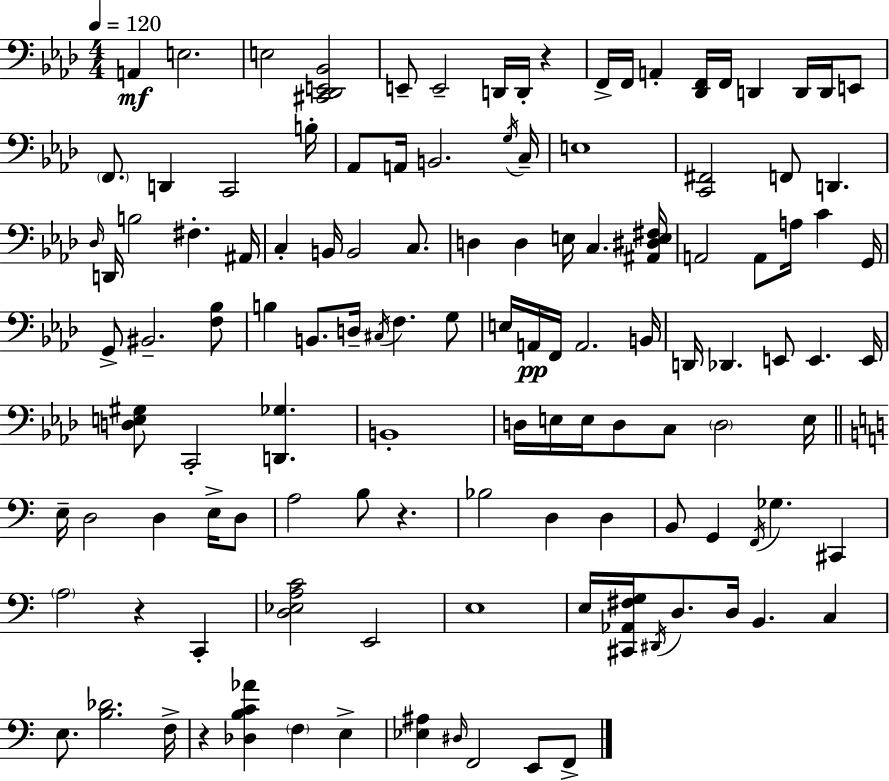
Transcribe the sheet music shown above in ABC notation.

X:1
T:
M:4/4
L:1/8
Q:1/4=120
K:Fm clef=bass
!mf!=A,,2 =E,6 | =E,4 [^C,,D,,=E,,B,,]4 | !tenuto!=E,, !tenuto!=E,,4 =D,,/2 .=D,,/2 z2 | !accent!F,,/2 F,,/2 .=A,,2 [D,,F,,]/2 F,,/2 =D,,2 =D,,/2 =D,,/2 =E,, |
F,,3/2 =D,,2 C,,4 .=B,/2 | A,, =A,,/2 =B,,6 {/G,/2} !tenuto!C,/2 | =E,8 | [C,,^F,,]4 =F,, =D,,3 |
{D,/2} =D,,/2 =B,4 .^F,3 ^A,,/2 | .C,2 =B,,/2 =B,,4 C,3/2 | =D,2 =D,2 =E,/2 C,3 [^A,,^D,=E,^F,]/2 | =A,,4 =A,, =A,/2 C2 G,,/2 |
!accent!G,, !tenuto!^B,,6 [F,_B,] | =B,2 =B,,3/2 !tenuto!=D,/2 {/^C,/2} F,3 G, | =E,/2 !pp!=A,,/2 F,,/2 =A,,6 =B,,/2 | =D,,/2 _D,,3 =E,, =E,,3 =E,,/2 |
[=D,=E,^G,] .C,,4 [=D,,_G,]3 | .=B,,8 | =D,/2 =E,/2 =E,/2 =D, C, =D,4 =E,/2 ||
K:Am clef=bass
!tenuto!E,/2 D,4 D,2 !accent!E,/2 D, | A,4 B, z3 | _B,4 D,2 D,2 | B,, G,,2 {/F,,/2} _G,3 ^C,,2 |
A,4 z2 .C,,2 | [D,_E,A,C]4 =E,,4 | E,8 | E,/2 [^C,,_A,,^F,G,]/2 {/^D,,/2} =D,3/2 =D,/2 B,,3 =C,2 |
E,3/2 [B,_D]6 !accent!F,/2 | z2 [_D,B,C_A]2 F,2 !accent!E,2 | [_E,^A,]2 {^D,/2} F,,4 =E,, !accent!F,, |]